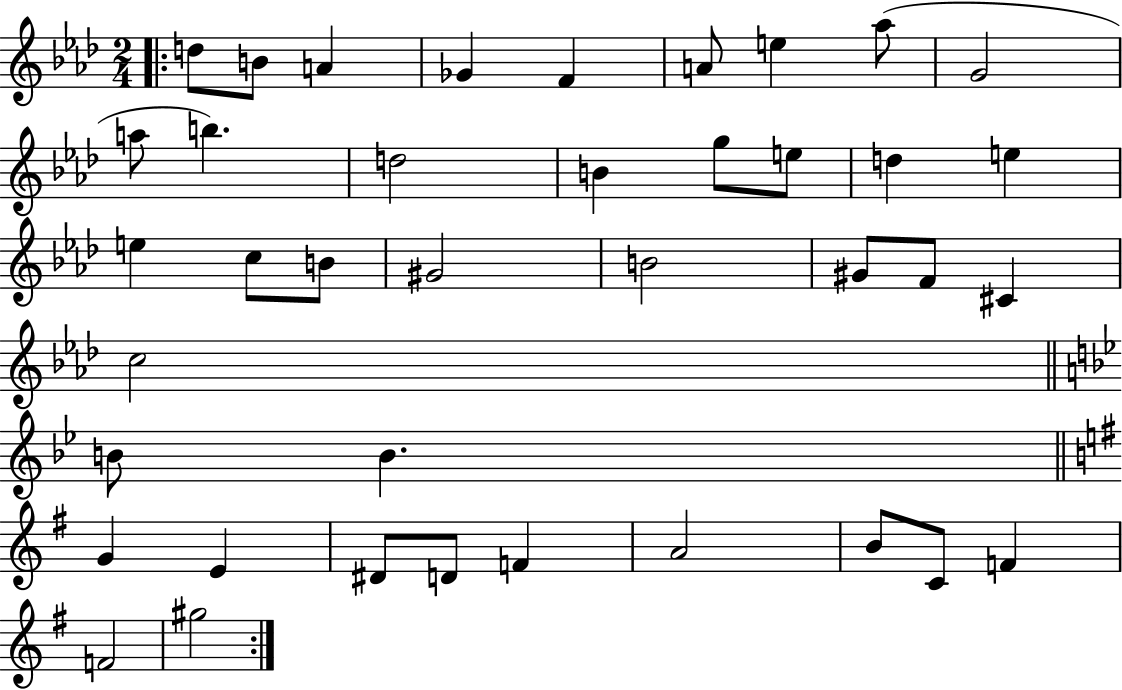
D5/e B4/e A4/q Gb4/q F4/q A4/e E5/q Ab5/e G4/h A5/e B5/q. D5/h B4/q G5/e E5/e D5/q E5/q E5/q C5/e B4/e G#4/h B4/h G#4/e F4/e C#4/q C5/h B4/e B4/q. G4/q E4/q D#4/e D4/e F4/q A4/h B4/e C4/e F4/q F4/h G#5/h